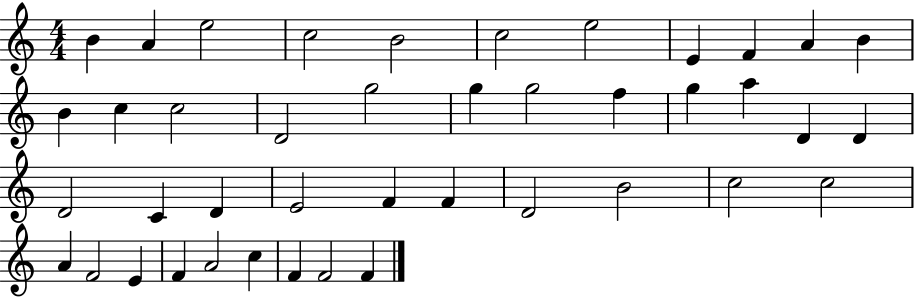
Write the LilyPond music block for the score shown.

{
  \clef treble
  \numericTimeSignature
  \time 4/4
  \key c \major
  b'4 a'4 e''2 | c''2 b'2 | c''2 e''2 | e'4 f'4 a'4 b'4 | \break b'4 c''4 c''2 | d'2 g''2 | g''4 g''2 f''4 | g''4 a''4 d'4 d'4 | \break d'2 c'4 d'4 | e'2 f'4 f'4 | d'2 b'2 | c''2 c''2 | \break a'4 f'2 e'4 | f'4 a'2 c''4 | f'4 f'2 f'4 | \bar "|."
}